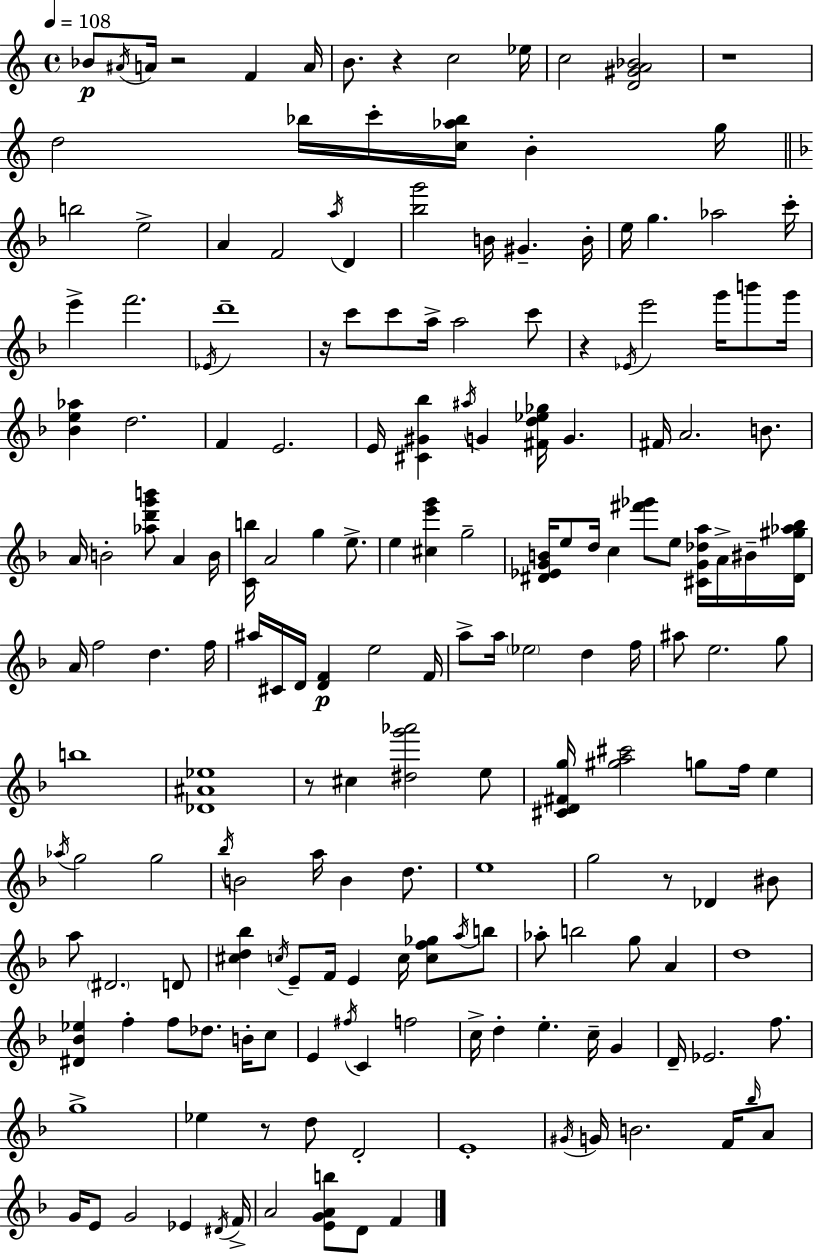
Bb4/e {A#4/s} A4/s R/h F4/q A4/s B4/e. R/q C5/h Eb5/s C5/h [D4,G#4,A4,Bb4]/h R/w D5/h Bb5/s C6/s [C5,Ab5,Bb5]/s B4/q G5/s B5/h E5/h A4/q F4/h {A5/s} D4/q [Bb5,G6]/h B4/s G#4/q. B4/s E5/s G5/q. Ab5/h C6/s E6/q F6/h. {Eb4/s} D6/w R/s C6/e C6/e A5/s A5/h C6/e R/q {Eb4/s} E6/h G6/s B6/e G6/s [Bb4,E5,Ab5]/q D5/h. F4/q E4/h. E4/s [C#4,G#4,Bb5]/q {A#5/s} G4/q [F#4,D5,Eb5,Gb5]/s G4/q. F#4/s A4/h. B4/e. A4/s B4/h [Ab5,D6,G6,B6]/e A4/q B4/s [C4,B5]/s A4/h G5/q E5/e. E5/q [C#5,E6,G6]/q G5/h [D#4,Eb4,G4,B4]/s E5/e D5/s C5/q [F#6,Gb6]/e E5/e [C#4,G4,Db5,A5]/s A4/s B#4/s [D#4,G#5,Ab5,Bb5]/s A4/s F5/h D5/q. F5/s A#5/s C#4/s D4/s [D4,F4]/q E5/h F4/s A5/e A5/s Eb5/h D5/q F5/s A#5/e E5/h. G5/e B5/w [Db4,A#4,Eb5]/w R/e C#5/q [D#5,G6,Ab6]/h E5/e [C#4,D4,F#4,G5]/s [G#5,A5,C#6]/h G5/e F5/s E5/q {Ab5/s} G5/h G5/h {Bb5/s} B4/h A5/s B4/q D5/e. E5/w G5/h R/e Db4/q B#4/e A5/e D#4/h. D4/e [C#5,D5,Bb5]/q {C5/s} E4/e F4/s E4/q C5/s [C5,F5,Gb5]/e {A5/s} B5/e Ab5/e B5/h G5/e A4/q D5/w [D#4,Bb4,Eb5]/q F5/q F5/e Db5/e. B4/s C5/e E4/q {F#5/s} C4/q F5/h C5/s D5/q E5/q. C5/s G4/q D4/s Eb4/h. F5/e. G5/w Eb5/q R/e D5/e D4/h E4/w {G#4/s} G4/s B4/h. F4/s {Bb5/s} A4/e G4/s E4/e G4/h Eb4/q {D#4/s} F4/s A4/h [E4,G4,A4,B5]/e D4/e F4/q